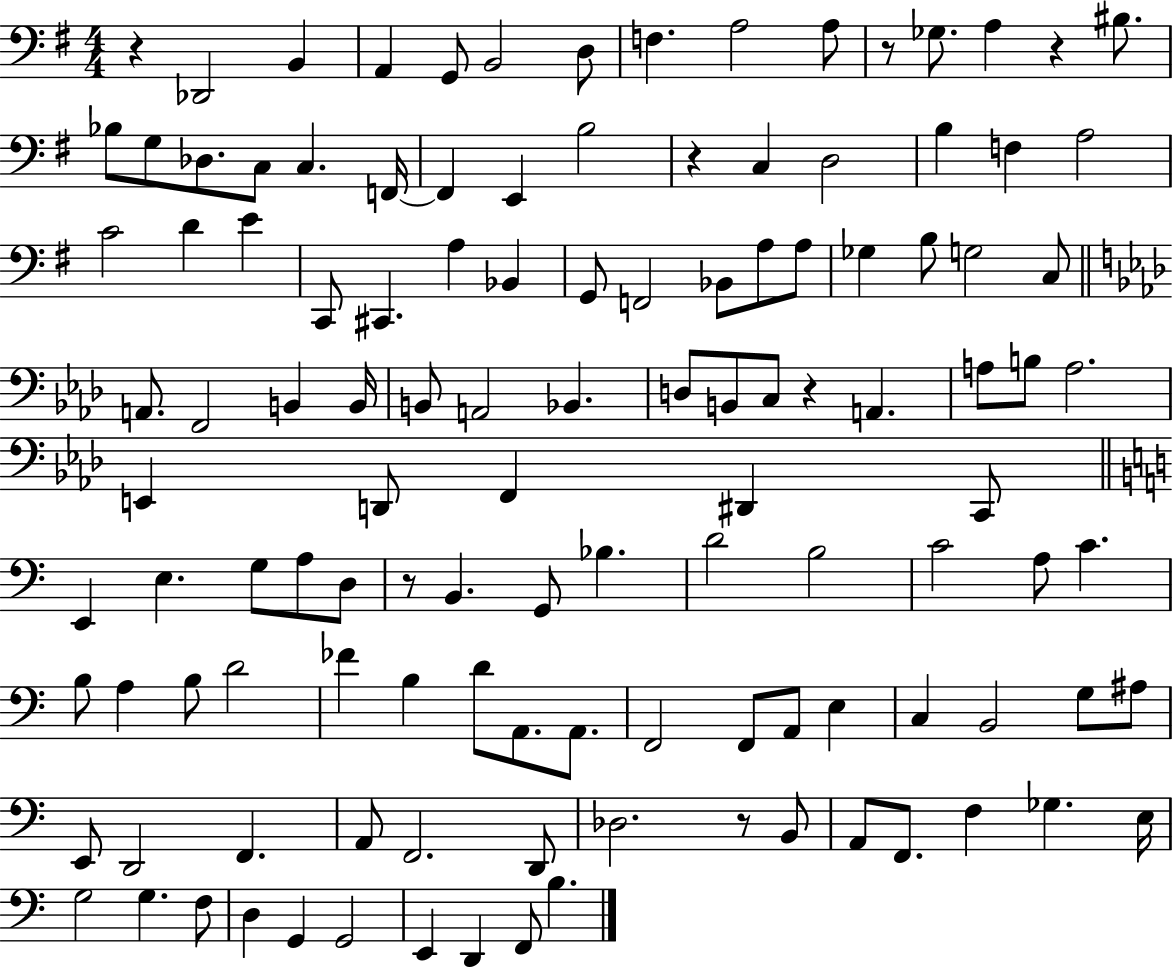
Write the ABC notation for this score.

X:1
T:
M:4/4
L:1/8
K:G clef=bass
z2 _D,,4 B,,2 | A,,2 G,, B,,4 D, | =F,3 A,4 A, | z _G,3/2 A,2 z2 ^B,3/2 |
_B, G, _D,3/2 C, C,3 =F,,/2- | =F,,2 E,,2 B,4 | z2 C,2 D,4 | B,2 =F,2 A,4 |
C4 D2 E2 | C,, ^C,,3 A,2 _B,,2 | G,, =F,,4 _B,, A, A, | _G,2 B, =G,4 C, ||
K:Ab clef=bass
=A,,3/2 F,,4 =B,,2 =B,,/2 | =B,, =A,,4 _B,,3 | =D, =B,, C, z2 =A,,3 | =A, =B, =A,6 |
=E,,2 =D,, F,,2 ^D,,2 C,, ||
K:C clef=bass
E,,2 E,3 G, A, D, | z B,,3 G,, _B,3 | D4 B,4 | C4 A, C3 |
B, A,2 B, D4 | _F2 B,2 D A,,3/2 A,,3/2 | F,,4 F,, A,, E,2 | C,2 B,,4 G, ^A, |
E,, D,,4 F,,3 | A,, F,,6 D,, | _D,6 z B,, | A,, F,,3/2 F,2 _G,3 E,/2 |
G,4 G,3 F, | D,2 G,,2 G,,4 | E,,2 D,,2 F,, B,3 |]